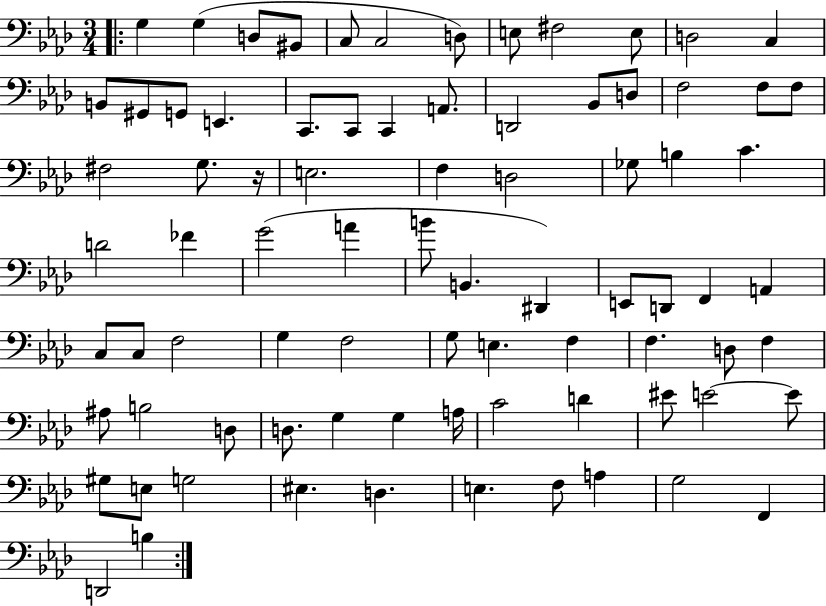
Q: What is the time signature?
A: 3/4